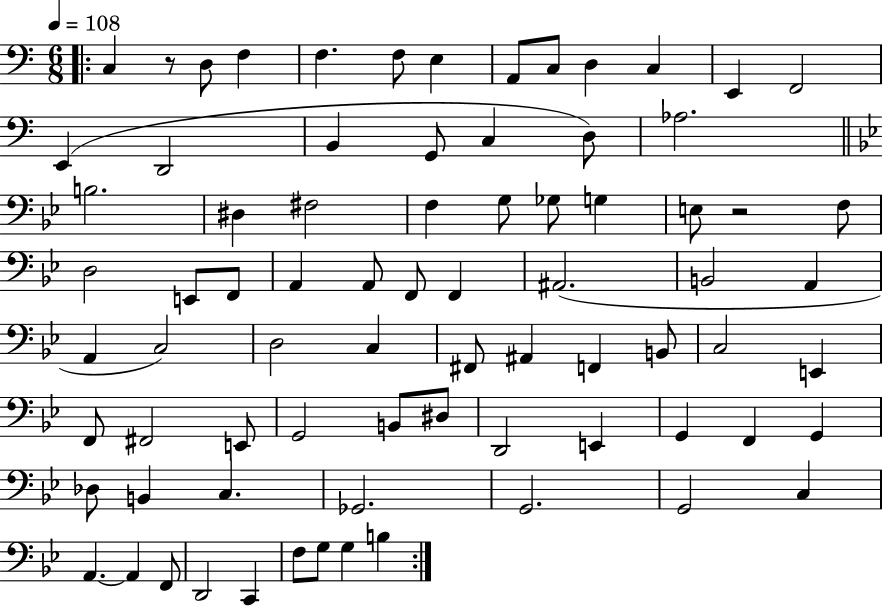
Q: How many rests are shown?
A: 2